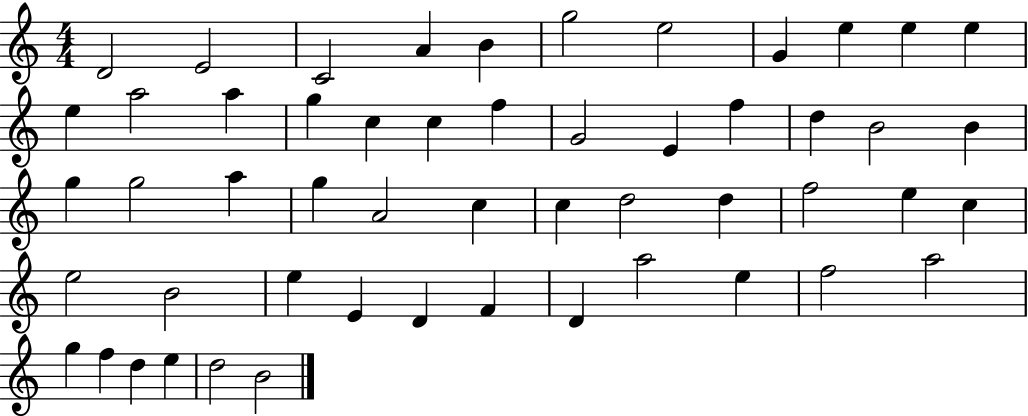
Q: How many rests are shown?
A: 0